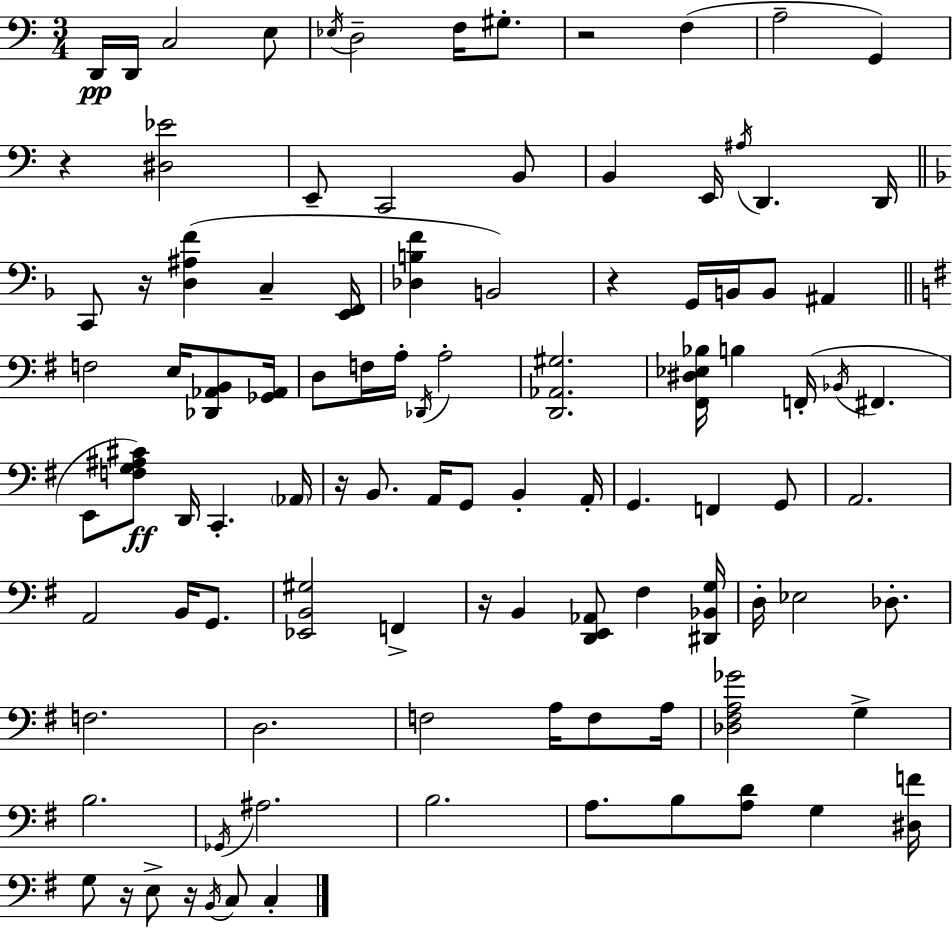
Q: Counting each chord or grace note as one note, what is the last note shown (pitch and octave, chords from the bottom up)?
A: C3